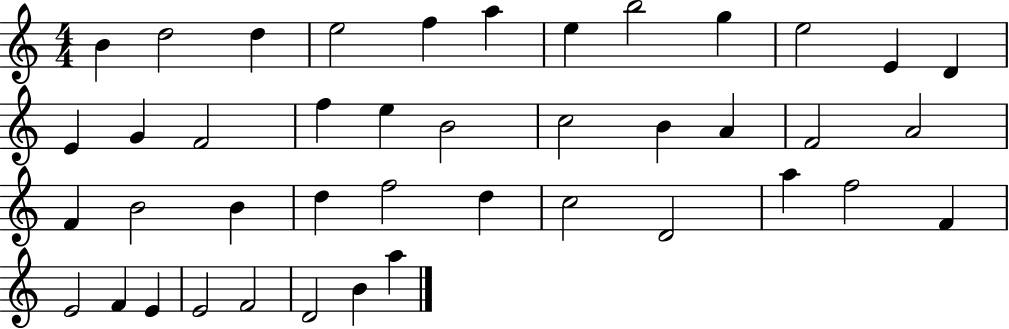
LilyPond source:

{
  \clef treble
  \numericTimeSignature
  \time 4/4
  \key c \major
  b'4 d''2 d''4 | e''2 f''4 a''4 | e''4 b''2 g''4 | e''2 e'4 d'4 | \break e'4 g'4 f'2 | f''4 e''4 b'2 | c''2 b'4 a'4 | f'2 a'2 | \break f'4 b'2 b'4 | d''4 f''2 d''4 | c''2 d'2 | a''4 f''2 f'4 | \break e'2 f'4 e'4 | e'2 f'2 | d'2 b'4 a''4 | \bar "|."
}